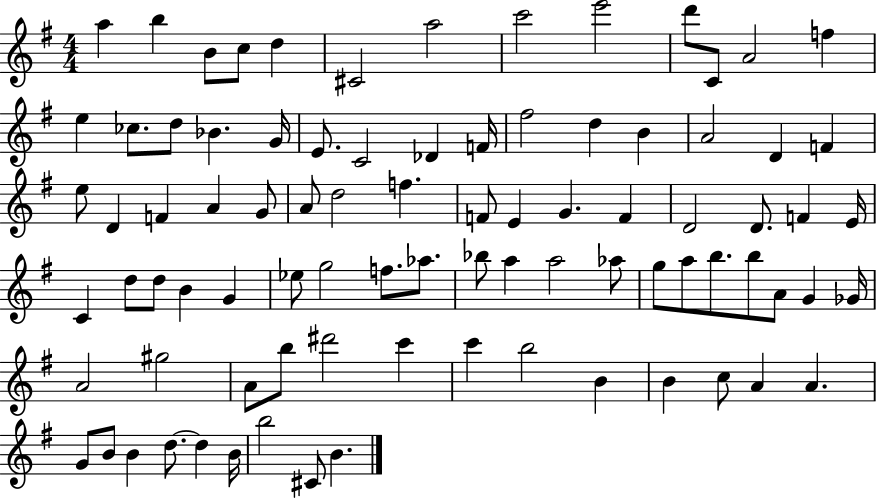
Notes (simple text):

A5/q B5/q B4/e C5/e D5/q C#4/h A5/h C6/h E6/h D6/e C4/e A4/h F5/q E5/q Cb5/e. D5/e Bb4/q. G4/s E4/e. C4/h Db4/q F4/s F#5/h D5/q B4/q A4/h D4/q F4/q E5/e D4/q F4/q A4/q G4/e A4/e D5/h F5/q. F4/e E4/q G4/q. F4/q D4/h D4/e. F4/q E4/s C4/q D5/e D5/e B4/q G4/q Eb5/e G5/h F5/e. Ab5/e. Bb5/e A5/q A5/h Ab5/e G5/e A5/e B5/e. B5/e A4/e G4/q Gb4/s A4/h G#5/h A4/e B5/e D#6/h C6/q C6/q B5/h B4/q B4/q C5/e A4/q A4/q. G4/e B4/e B4/q D5/e. D5/q B4/s B5/h C#4/e B4/q.